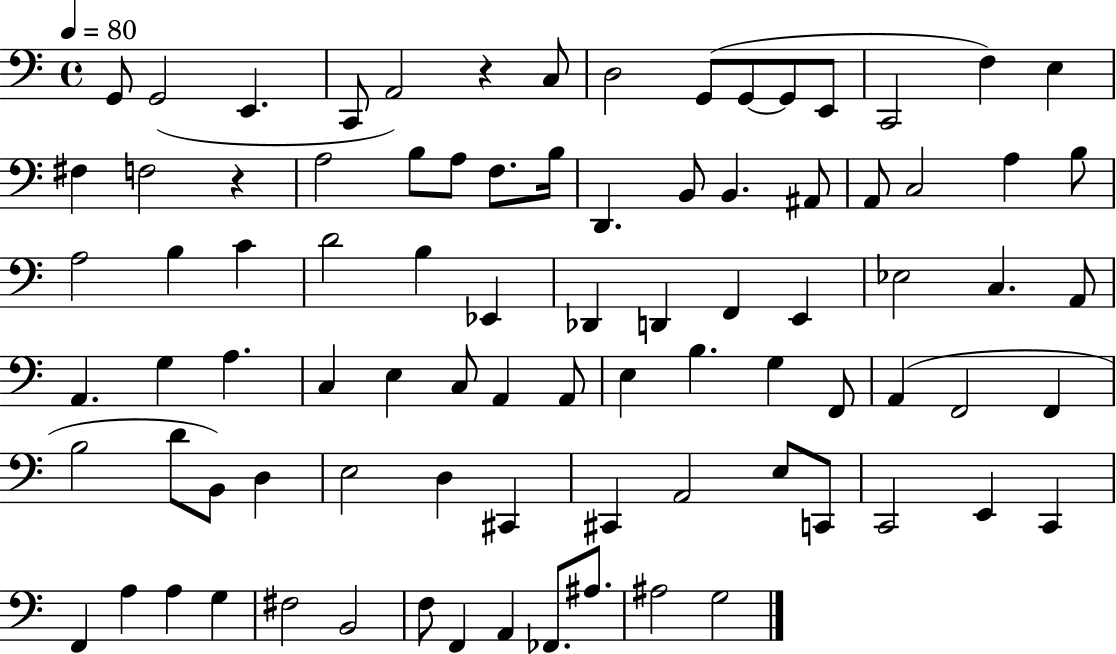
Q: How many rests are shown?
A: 2